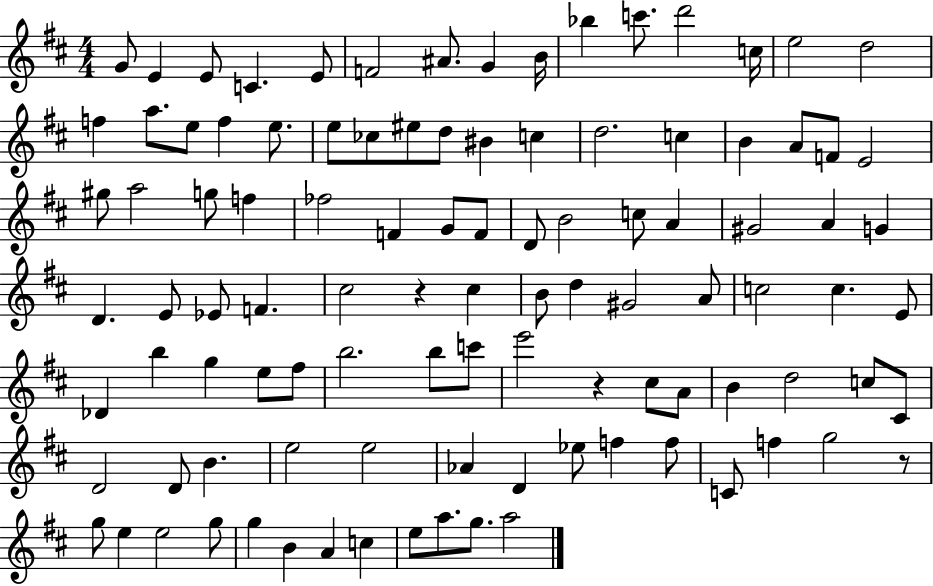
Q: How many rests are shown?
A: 3